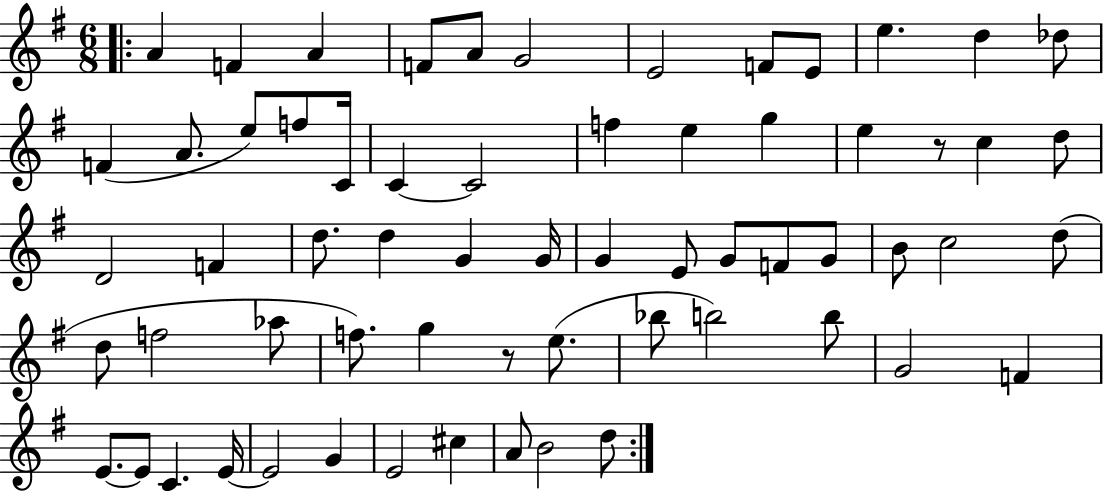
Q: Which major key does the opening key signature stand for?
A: G major